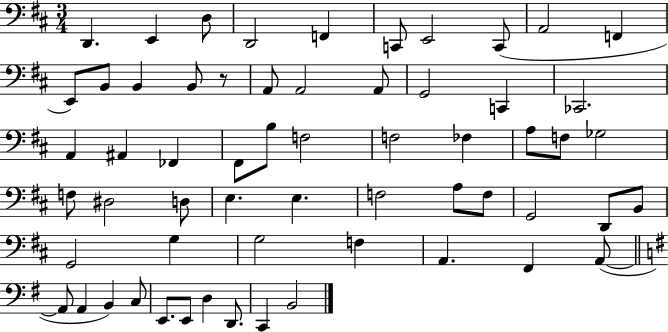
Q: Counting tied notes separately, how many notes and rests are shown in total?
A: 60